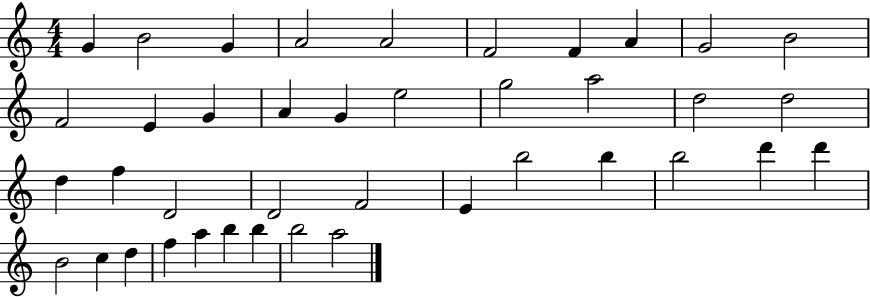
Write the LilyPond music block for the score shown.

{
  \clef treble
  \numericTimeSignature
  \time 4/4
  \key c \major
  g'4 b'2 g'4 | a'2 a'2 | f'2 f'4 a'4 | g'2 b'2 | \break f'2 e'4 g'4 | a'4 g'4 e''2 | g''2 a''2 | d''2 d''2 | \break d''4 f''4 d'2 | d'2 f'2 | e'4 b''2 b''4 | b''2 d'''4 d'''4 | \break b'2 c''4 d''4 | f''4 a''4 b''4 b''4 | b''2 a''2 | \bar "|."
}